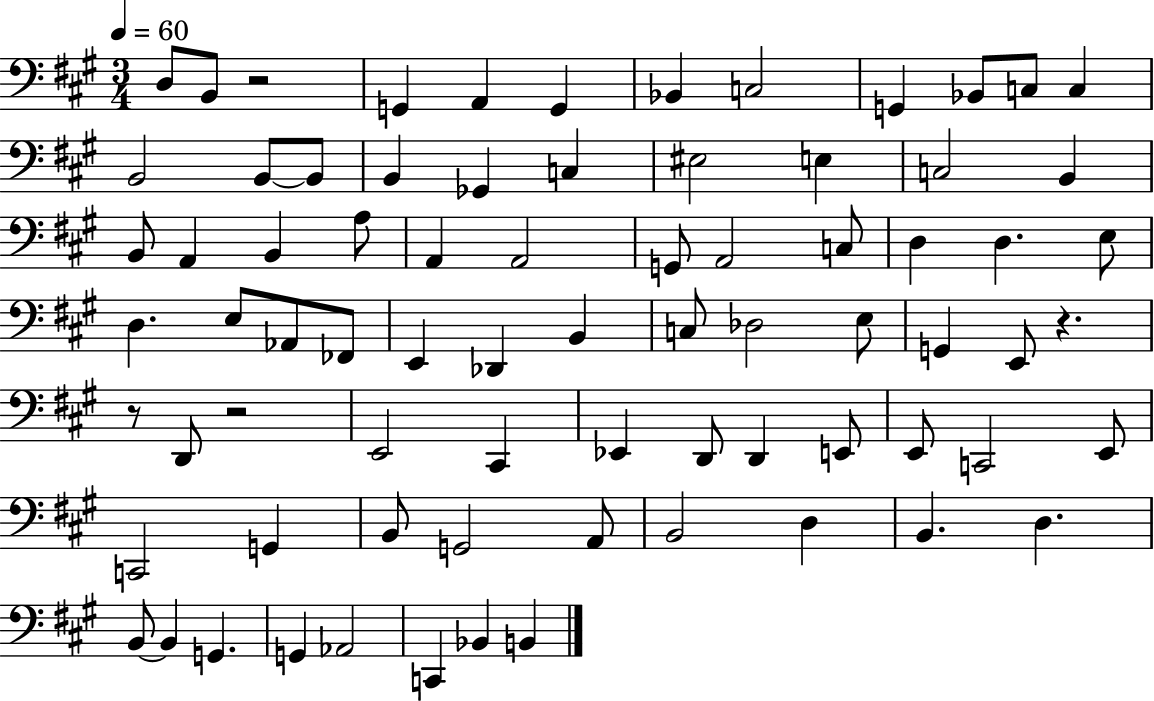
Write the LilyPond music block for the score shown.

{
  \clef bass
  \numericTimeSignature
  \time 3/4
  \key a \major
  \tempo 4 = 60
  d8 b,8 r2 | g,4 a,4 g,4 | bes,4 c2 | g,4 bes,8 c8 c4 | \break b,2 b,8~ b,8 | b,4 ges,4 c4 | eis2 e4 | c2 b,4 | \break b,8 a,4 b,4 a8 | a,4 a,2 | g,8 a,2 c8 | d4 d4. e8 | \break d4. e8 aes,8 fes,8 | e,4 des,4 b,4 | c8 des2 e8 | g,4 e,8 r4. | \break r8 d,8 r2 | e,2 cis,4 | ees,4 d,8 d,4 e,8 | e,8 c,2 e,8 | \break c,2 g,4 | b,8 g,2 a,8 | b,2 d4 | b,4. d4. | \break b,8~ b,4 g,4. | g,4 aes,2 | c,4 bes,4 b,4 | \bar "|."
}